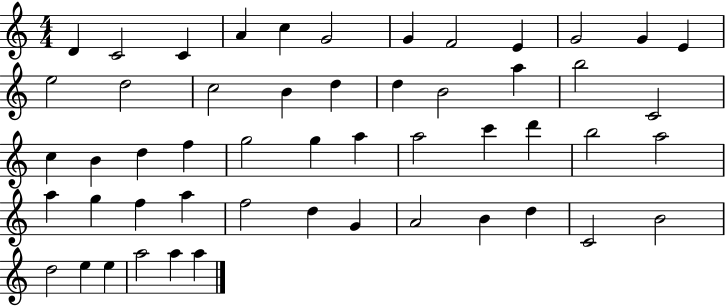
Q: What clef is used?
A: treble